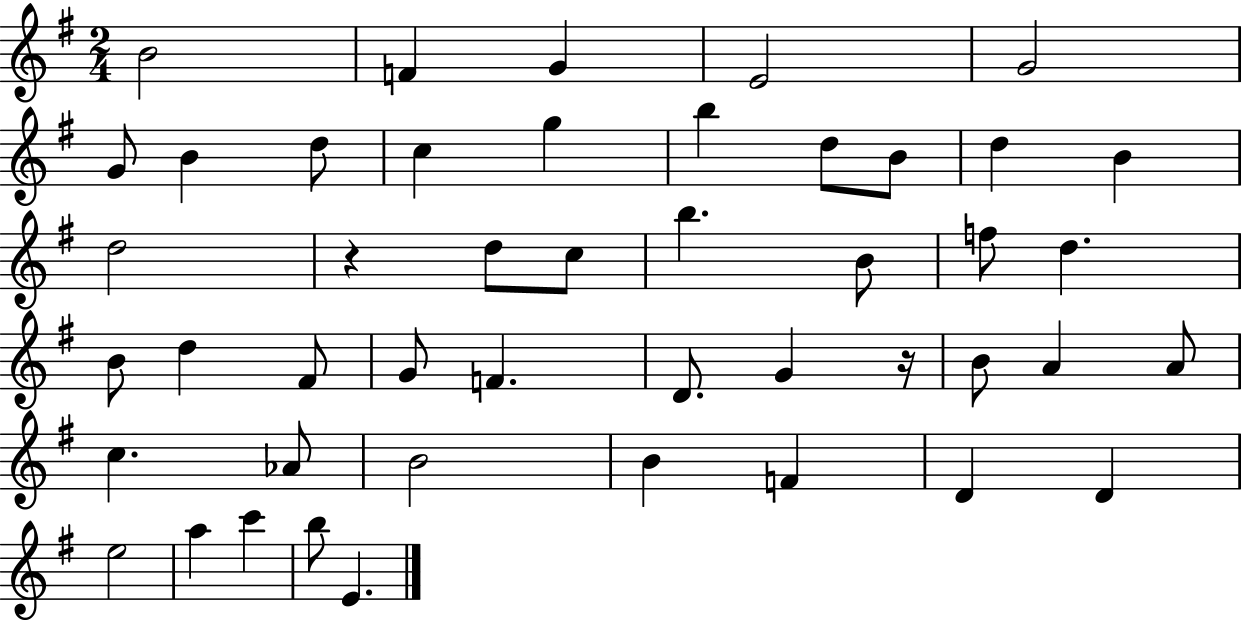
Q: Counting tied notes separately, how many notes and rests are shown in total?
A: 46